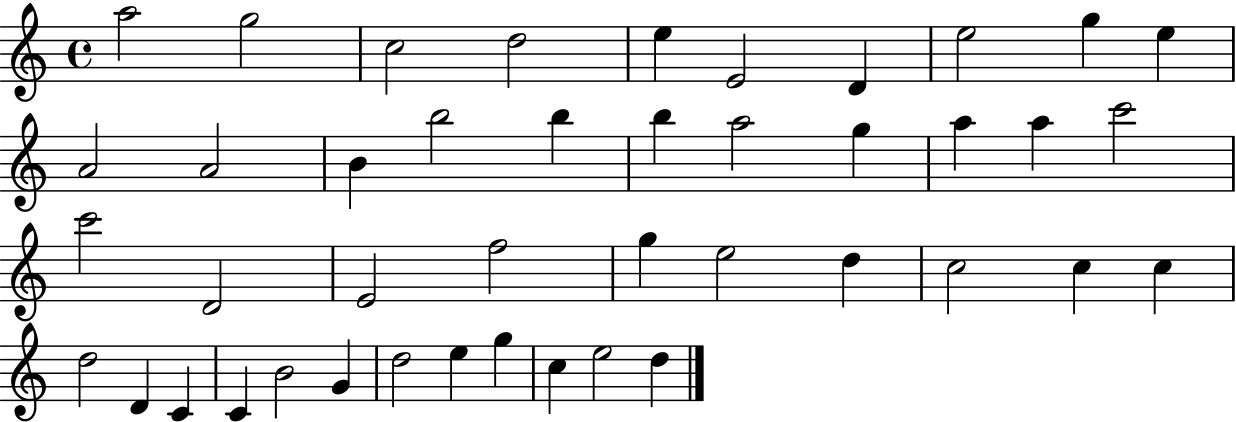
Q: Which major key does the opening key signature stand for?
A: C major